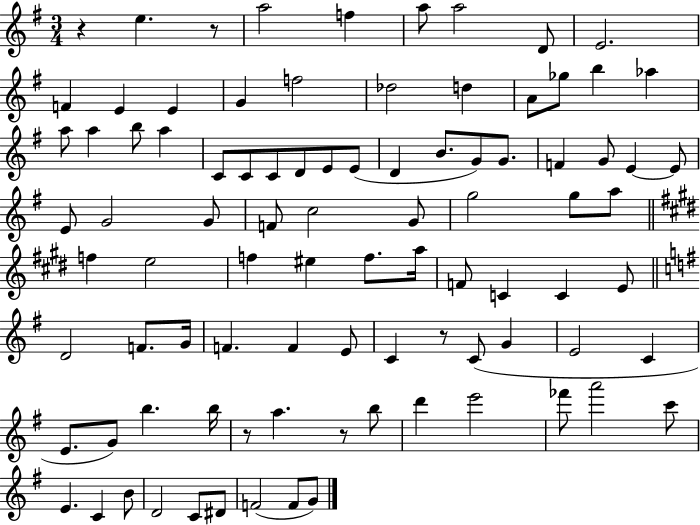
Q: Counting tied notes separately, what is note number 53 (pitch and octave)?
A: C4